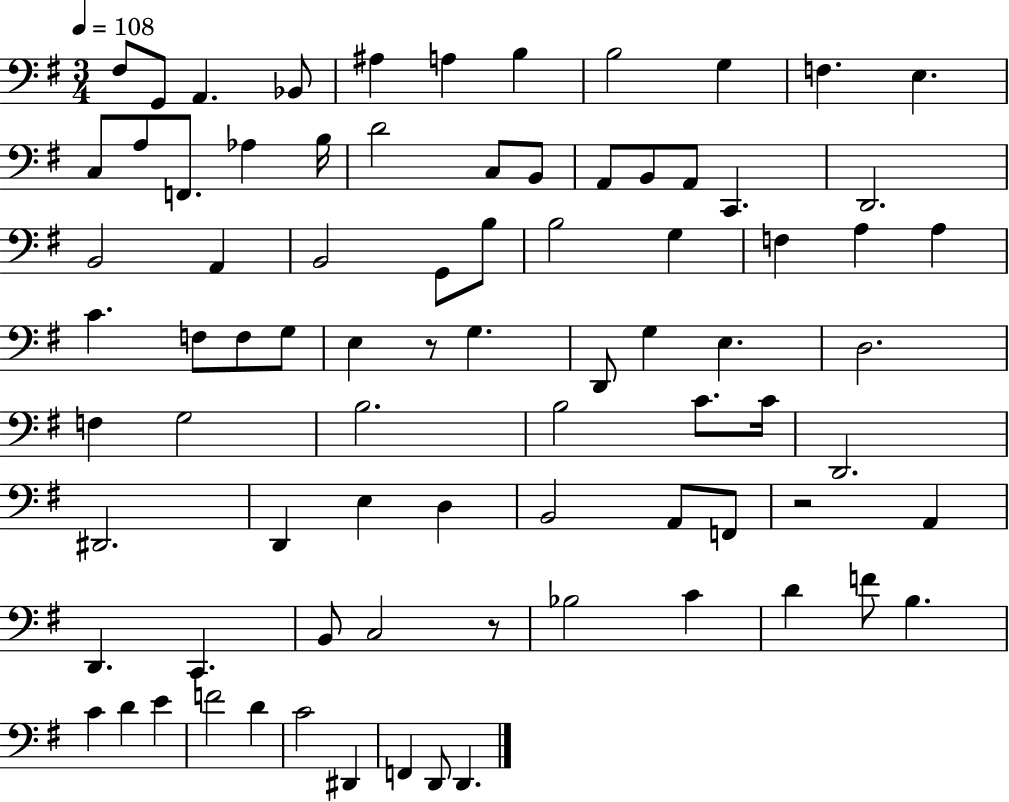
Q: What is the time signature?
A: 3/4